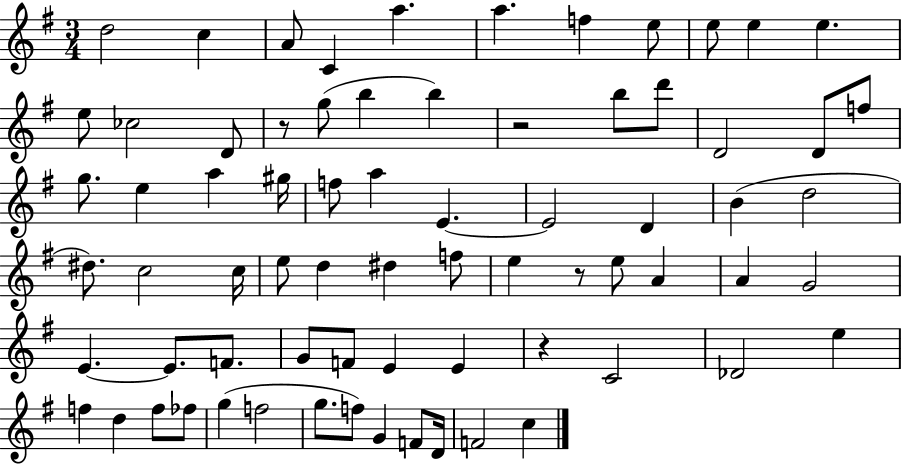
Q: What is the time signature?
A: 3/4